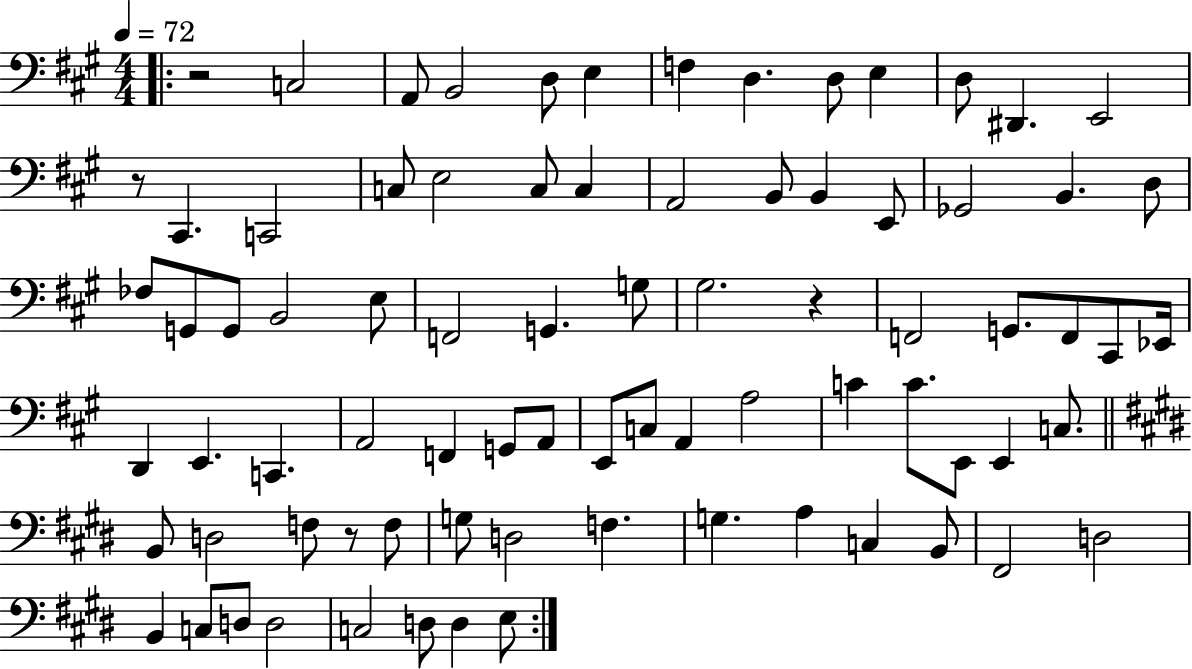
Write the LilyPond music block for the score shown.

{
  \clef bass
  \numericTimeSignature
  \time 4/4
  \key a \major
  \tempo 4 = 72
  \repeat volta 2 { \bar ".|:" r2 c2 | a,8 b,2 d8 e4 | f4 d4. d8 e4 | d8 dis,4. e,2 | \break r8 cis,4. c,2 | c8 e2 c8 c4 | a,2 b,8 b,4 e,8 | ges,2 b,4. d8 | \break fes8 g,8 g,8 b,2 e8 | f,2 g,4. g8 | gis2. r4 | f,2 g,8. f,8 cis,8 ees,16 | \break d,4 e,4. c,4. | a,2 f,4 g,8 a,8 | e,8 c8 a,4 a2 | c'4 c'8. e,8 e,4 c8. | \break \bar "||" \break \key e \major b,8 d2 f8 r8 f8 | g8 d2 f4. | g4. a4 c4 b,8 | fis,2 d2 | \break b,4 c8 d8 d2 | c2 d8 d4 e8 | }
}